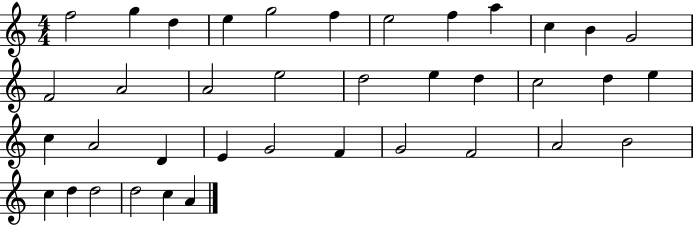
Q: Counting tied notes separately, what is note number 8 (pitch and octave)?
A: F5